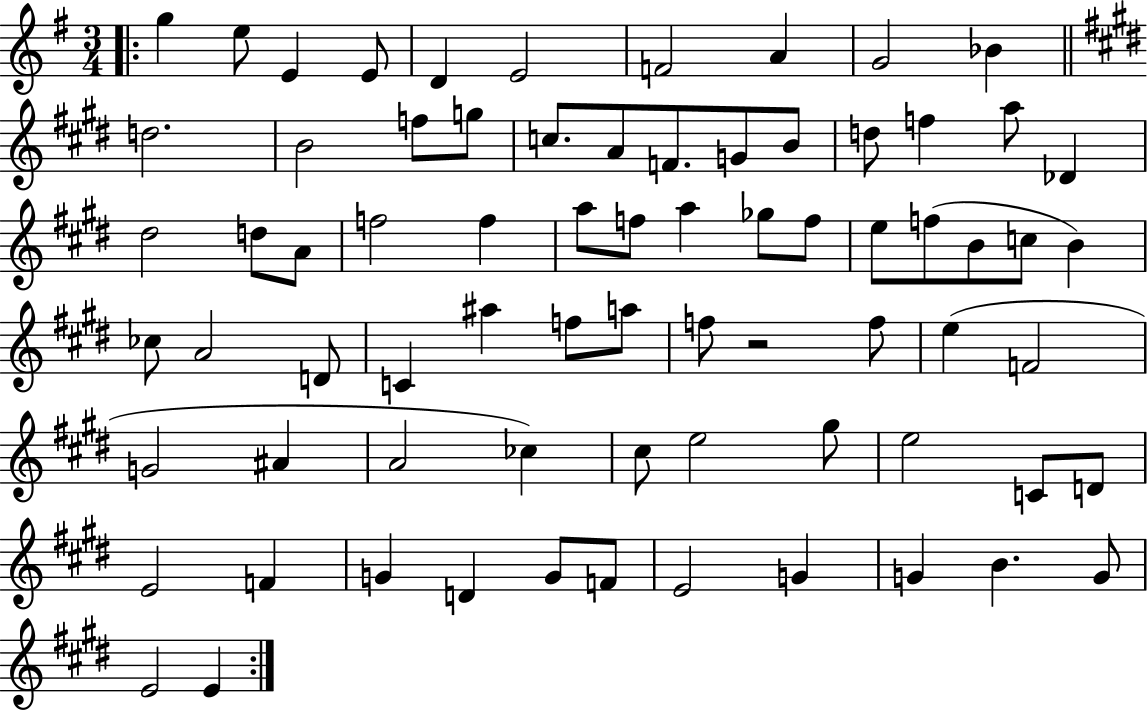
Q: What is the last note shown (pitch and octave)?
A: E4